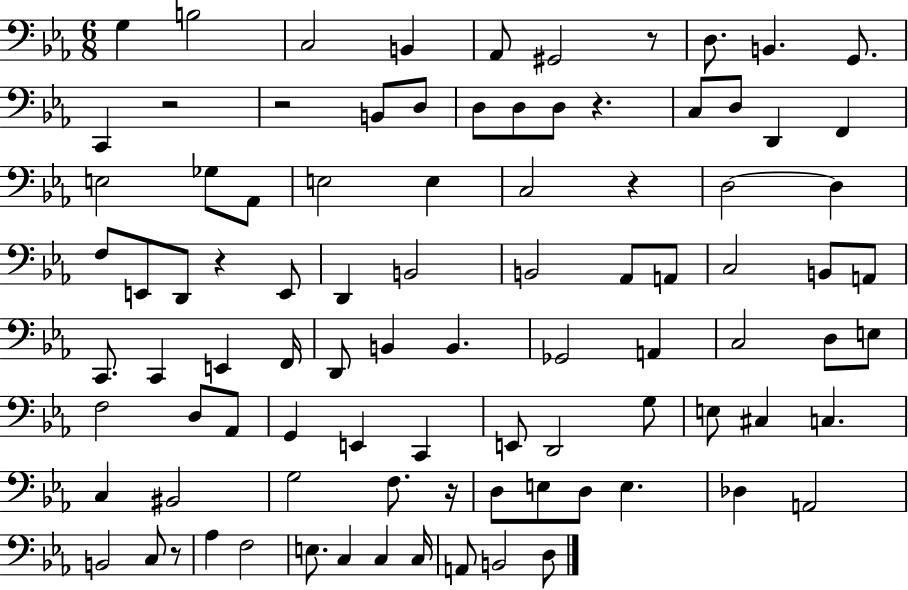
G3/q B3/h C3/h B2/q Ab2/e G#2/h R/e D3/e. B2/q. G2/e. C2/q R/h R/h B2/e D3/e D3/e D3/e D3/e R/q. C3/e D3/e D2/q F2/q E3/h Gb3/e Ab2/e E3/h E3/q C3/h R/q D3/h D3/q F3/e E2/e D2/e R/q E2/e D2/q B2/h B2/h Ab2/e A2/e C3/h B2/e A2/e C2/e. C2/q E2/q F2/s D2/e B2/q B2/q. Gb2/h A2/q C3/h D3/e E3/e F3/h D3/e Ab2/e G2/q E2/q C2/q E2/e D2/h G3/e E3/e C#3/q C3/q. C3/q B#2/h G3/h F3/e. R/s D3/e E3/e D3/e E3/q. Db3/q A2/h B2/h C3/e R/e Ab3/q F3/h E3/e. C3/q C3/q C3/s A2/e B2/h D3/e